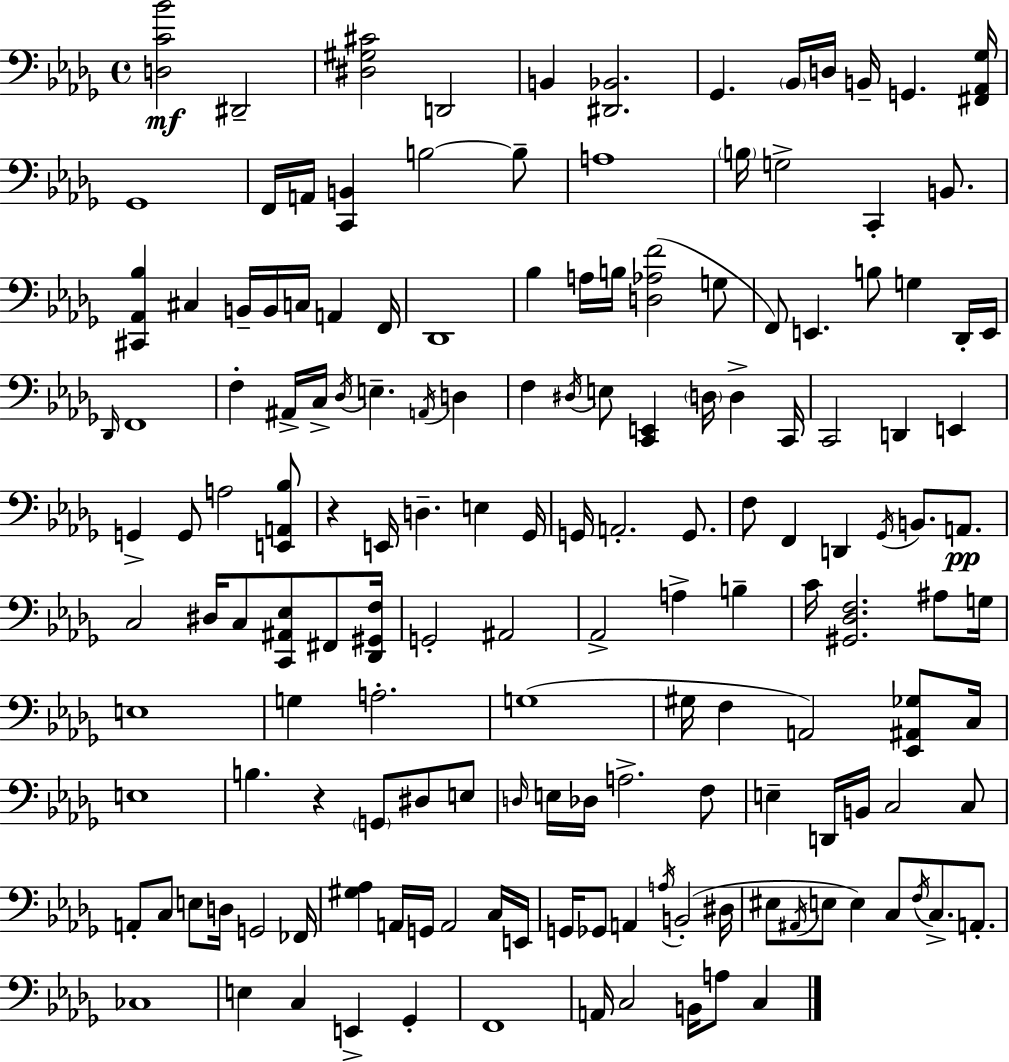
[D3,C4,Bb4]/h D#2/h [D#3,G#3,C#4]/h D2/h B2/q [D#2,Bb2]/h. Gb2/q. Bb2/s D3/s B2/s G2/q. [F#2,Ab2,Gb3]/s Gb2/w F2/s A2/s [C2,B2]/q B3/h B3/e A3/w B3/s G3/h C2/q B2/e. [C#2,Ab2,Bb3]/q C#3/q B2/s B2/s C3/s A2/q F2/s Db2/w Bb3/q A3/s B3/s [D3,Ab3,F4]/h G3/e F2/e E2/q. B3/e G3/q Db2/s E2/s {Db2/s} F2/w F3/q A#2/s C3/s {Db3/s} E3/q. {A2/s} D3/q F3/q {D#3/s} E3/e [C2,E2]/q D3/s D3/q C2/s C2/h D2/q E2/q G2/q G2/e A3/h [E2,A2,Bb3]/e R/q E2/s D3/q. E3/q Gb2/s G2/s A2/h. G2/e. F3/e F2/q D2/q {Gb2/s} B2/e. A2/e. C3/h D#3/s C3/e [C2,A#2,Eb3]/e F#2/e [Db2,G#2,F3]/s G2/h A#2/h Ab2/h A3/q B3/q C4/s [G#2,Db3,F3]/h. A#3/e G3/s E3/w G3/q A3/h. G3/w G#3/s F3/q A2/h [Eb2,A#2,Gb3]/e C3/s E3/w B3/q. R/q G2/e D#3/e E3/e {D3/s} E3/s Db3/s A3/h. F3/e E3/q D2/s B2/s C3/h C3/e A2/e C3/e E3/e D3/s G2/h Fb2/s [G#3,Ab3]/q A2/s G2/s A2/h C3/s E2/s G2/s Gb2/e A2/q {A3/s} B2/h D#3/s E#3/e {A#2/s} E3/e E3/q C3/e {F3/s} C3/e. A2/e. Cb3/w E3/q C3/q E2/q Gb2/q F2/w A2/s C3/h B2/s A3/e C3/q